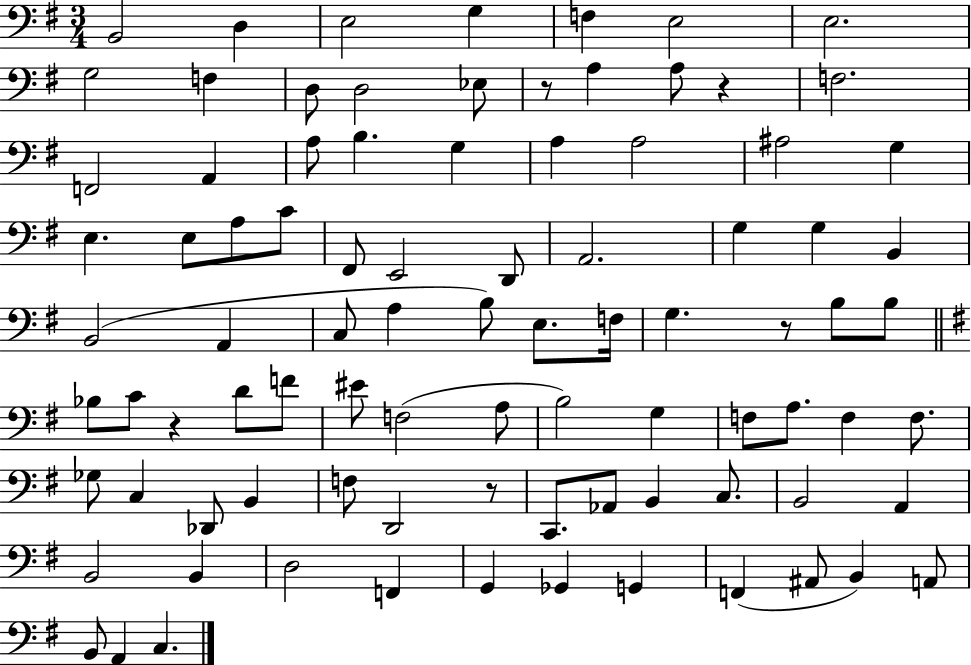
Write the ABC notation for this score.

X:1
T:
M:3/4
L:1/8
K:G clef=bass
B,,4 D,2 | E,4 G,2 | =F,2 E,4 | E,6 |
G,4 =F,2 | D, D,4 _E, | z A,2 A, z2 | =F,6 |
=F,,4 A,,2 | A, B,3 G,2 | A,2 A,4 | ^A,4 G,2 |
E,3 E, A, C | F,, E,,4 D,, | A,,6 | G,2 G,2 B,,2 |
(B,,4 A,,2 | C, A,2 B,) E,3/2 =F,/2 | G,3 z B, B, ||
K:Em clef=bass
_B, C z2 D =F | ^E (=F,4 A, | B,4) G,2 | =F, A,3/2 =F,2 =F,3/2 |
_G, C,2 _D,, B,,2 | =F, D,,4 z | C,,3/2 _A,, B,,2 C,3/2 | B,,4 A,,2 |
B,,4 B,,2 | D,4 =F,,2 | G,,2 _G,,2 =G,,2 | (=F,,2 ^A,, B,,2) =A,, |
B,, A,,2 C,3 |]